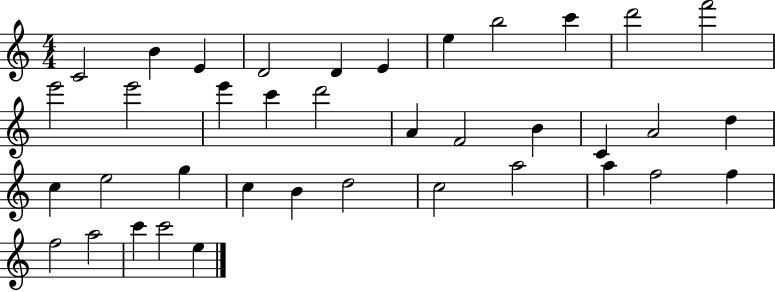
C4/h B4/q E4/q D4/h D4/q E4/q E5/q B5/h C6/q D6/h F6/h E6/h E6/h E6/q C6/q D6/h A4/q F4/h B4/q C4/q A4/h D5/q C5/q E5/h G5/q C5/q B4/q D5/h C5/h A5/h A5/q F5/h F5/q F5/h A5/h C6/q C6/h E5/q